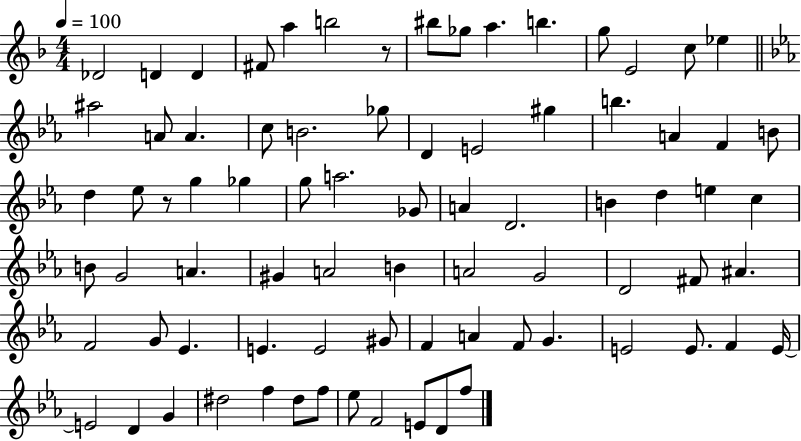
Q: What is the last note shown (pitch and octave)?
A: F5